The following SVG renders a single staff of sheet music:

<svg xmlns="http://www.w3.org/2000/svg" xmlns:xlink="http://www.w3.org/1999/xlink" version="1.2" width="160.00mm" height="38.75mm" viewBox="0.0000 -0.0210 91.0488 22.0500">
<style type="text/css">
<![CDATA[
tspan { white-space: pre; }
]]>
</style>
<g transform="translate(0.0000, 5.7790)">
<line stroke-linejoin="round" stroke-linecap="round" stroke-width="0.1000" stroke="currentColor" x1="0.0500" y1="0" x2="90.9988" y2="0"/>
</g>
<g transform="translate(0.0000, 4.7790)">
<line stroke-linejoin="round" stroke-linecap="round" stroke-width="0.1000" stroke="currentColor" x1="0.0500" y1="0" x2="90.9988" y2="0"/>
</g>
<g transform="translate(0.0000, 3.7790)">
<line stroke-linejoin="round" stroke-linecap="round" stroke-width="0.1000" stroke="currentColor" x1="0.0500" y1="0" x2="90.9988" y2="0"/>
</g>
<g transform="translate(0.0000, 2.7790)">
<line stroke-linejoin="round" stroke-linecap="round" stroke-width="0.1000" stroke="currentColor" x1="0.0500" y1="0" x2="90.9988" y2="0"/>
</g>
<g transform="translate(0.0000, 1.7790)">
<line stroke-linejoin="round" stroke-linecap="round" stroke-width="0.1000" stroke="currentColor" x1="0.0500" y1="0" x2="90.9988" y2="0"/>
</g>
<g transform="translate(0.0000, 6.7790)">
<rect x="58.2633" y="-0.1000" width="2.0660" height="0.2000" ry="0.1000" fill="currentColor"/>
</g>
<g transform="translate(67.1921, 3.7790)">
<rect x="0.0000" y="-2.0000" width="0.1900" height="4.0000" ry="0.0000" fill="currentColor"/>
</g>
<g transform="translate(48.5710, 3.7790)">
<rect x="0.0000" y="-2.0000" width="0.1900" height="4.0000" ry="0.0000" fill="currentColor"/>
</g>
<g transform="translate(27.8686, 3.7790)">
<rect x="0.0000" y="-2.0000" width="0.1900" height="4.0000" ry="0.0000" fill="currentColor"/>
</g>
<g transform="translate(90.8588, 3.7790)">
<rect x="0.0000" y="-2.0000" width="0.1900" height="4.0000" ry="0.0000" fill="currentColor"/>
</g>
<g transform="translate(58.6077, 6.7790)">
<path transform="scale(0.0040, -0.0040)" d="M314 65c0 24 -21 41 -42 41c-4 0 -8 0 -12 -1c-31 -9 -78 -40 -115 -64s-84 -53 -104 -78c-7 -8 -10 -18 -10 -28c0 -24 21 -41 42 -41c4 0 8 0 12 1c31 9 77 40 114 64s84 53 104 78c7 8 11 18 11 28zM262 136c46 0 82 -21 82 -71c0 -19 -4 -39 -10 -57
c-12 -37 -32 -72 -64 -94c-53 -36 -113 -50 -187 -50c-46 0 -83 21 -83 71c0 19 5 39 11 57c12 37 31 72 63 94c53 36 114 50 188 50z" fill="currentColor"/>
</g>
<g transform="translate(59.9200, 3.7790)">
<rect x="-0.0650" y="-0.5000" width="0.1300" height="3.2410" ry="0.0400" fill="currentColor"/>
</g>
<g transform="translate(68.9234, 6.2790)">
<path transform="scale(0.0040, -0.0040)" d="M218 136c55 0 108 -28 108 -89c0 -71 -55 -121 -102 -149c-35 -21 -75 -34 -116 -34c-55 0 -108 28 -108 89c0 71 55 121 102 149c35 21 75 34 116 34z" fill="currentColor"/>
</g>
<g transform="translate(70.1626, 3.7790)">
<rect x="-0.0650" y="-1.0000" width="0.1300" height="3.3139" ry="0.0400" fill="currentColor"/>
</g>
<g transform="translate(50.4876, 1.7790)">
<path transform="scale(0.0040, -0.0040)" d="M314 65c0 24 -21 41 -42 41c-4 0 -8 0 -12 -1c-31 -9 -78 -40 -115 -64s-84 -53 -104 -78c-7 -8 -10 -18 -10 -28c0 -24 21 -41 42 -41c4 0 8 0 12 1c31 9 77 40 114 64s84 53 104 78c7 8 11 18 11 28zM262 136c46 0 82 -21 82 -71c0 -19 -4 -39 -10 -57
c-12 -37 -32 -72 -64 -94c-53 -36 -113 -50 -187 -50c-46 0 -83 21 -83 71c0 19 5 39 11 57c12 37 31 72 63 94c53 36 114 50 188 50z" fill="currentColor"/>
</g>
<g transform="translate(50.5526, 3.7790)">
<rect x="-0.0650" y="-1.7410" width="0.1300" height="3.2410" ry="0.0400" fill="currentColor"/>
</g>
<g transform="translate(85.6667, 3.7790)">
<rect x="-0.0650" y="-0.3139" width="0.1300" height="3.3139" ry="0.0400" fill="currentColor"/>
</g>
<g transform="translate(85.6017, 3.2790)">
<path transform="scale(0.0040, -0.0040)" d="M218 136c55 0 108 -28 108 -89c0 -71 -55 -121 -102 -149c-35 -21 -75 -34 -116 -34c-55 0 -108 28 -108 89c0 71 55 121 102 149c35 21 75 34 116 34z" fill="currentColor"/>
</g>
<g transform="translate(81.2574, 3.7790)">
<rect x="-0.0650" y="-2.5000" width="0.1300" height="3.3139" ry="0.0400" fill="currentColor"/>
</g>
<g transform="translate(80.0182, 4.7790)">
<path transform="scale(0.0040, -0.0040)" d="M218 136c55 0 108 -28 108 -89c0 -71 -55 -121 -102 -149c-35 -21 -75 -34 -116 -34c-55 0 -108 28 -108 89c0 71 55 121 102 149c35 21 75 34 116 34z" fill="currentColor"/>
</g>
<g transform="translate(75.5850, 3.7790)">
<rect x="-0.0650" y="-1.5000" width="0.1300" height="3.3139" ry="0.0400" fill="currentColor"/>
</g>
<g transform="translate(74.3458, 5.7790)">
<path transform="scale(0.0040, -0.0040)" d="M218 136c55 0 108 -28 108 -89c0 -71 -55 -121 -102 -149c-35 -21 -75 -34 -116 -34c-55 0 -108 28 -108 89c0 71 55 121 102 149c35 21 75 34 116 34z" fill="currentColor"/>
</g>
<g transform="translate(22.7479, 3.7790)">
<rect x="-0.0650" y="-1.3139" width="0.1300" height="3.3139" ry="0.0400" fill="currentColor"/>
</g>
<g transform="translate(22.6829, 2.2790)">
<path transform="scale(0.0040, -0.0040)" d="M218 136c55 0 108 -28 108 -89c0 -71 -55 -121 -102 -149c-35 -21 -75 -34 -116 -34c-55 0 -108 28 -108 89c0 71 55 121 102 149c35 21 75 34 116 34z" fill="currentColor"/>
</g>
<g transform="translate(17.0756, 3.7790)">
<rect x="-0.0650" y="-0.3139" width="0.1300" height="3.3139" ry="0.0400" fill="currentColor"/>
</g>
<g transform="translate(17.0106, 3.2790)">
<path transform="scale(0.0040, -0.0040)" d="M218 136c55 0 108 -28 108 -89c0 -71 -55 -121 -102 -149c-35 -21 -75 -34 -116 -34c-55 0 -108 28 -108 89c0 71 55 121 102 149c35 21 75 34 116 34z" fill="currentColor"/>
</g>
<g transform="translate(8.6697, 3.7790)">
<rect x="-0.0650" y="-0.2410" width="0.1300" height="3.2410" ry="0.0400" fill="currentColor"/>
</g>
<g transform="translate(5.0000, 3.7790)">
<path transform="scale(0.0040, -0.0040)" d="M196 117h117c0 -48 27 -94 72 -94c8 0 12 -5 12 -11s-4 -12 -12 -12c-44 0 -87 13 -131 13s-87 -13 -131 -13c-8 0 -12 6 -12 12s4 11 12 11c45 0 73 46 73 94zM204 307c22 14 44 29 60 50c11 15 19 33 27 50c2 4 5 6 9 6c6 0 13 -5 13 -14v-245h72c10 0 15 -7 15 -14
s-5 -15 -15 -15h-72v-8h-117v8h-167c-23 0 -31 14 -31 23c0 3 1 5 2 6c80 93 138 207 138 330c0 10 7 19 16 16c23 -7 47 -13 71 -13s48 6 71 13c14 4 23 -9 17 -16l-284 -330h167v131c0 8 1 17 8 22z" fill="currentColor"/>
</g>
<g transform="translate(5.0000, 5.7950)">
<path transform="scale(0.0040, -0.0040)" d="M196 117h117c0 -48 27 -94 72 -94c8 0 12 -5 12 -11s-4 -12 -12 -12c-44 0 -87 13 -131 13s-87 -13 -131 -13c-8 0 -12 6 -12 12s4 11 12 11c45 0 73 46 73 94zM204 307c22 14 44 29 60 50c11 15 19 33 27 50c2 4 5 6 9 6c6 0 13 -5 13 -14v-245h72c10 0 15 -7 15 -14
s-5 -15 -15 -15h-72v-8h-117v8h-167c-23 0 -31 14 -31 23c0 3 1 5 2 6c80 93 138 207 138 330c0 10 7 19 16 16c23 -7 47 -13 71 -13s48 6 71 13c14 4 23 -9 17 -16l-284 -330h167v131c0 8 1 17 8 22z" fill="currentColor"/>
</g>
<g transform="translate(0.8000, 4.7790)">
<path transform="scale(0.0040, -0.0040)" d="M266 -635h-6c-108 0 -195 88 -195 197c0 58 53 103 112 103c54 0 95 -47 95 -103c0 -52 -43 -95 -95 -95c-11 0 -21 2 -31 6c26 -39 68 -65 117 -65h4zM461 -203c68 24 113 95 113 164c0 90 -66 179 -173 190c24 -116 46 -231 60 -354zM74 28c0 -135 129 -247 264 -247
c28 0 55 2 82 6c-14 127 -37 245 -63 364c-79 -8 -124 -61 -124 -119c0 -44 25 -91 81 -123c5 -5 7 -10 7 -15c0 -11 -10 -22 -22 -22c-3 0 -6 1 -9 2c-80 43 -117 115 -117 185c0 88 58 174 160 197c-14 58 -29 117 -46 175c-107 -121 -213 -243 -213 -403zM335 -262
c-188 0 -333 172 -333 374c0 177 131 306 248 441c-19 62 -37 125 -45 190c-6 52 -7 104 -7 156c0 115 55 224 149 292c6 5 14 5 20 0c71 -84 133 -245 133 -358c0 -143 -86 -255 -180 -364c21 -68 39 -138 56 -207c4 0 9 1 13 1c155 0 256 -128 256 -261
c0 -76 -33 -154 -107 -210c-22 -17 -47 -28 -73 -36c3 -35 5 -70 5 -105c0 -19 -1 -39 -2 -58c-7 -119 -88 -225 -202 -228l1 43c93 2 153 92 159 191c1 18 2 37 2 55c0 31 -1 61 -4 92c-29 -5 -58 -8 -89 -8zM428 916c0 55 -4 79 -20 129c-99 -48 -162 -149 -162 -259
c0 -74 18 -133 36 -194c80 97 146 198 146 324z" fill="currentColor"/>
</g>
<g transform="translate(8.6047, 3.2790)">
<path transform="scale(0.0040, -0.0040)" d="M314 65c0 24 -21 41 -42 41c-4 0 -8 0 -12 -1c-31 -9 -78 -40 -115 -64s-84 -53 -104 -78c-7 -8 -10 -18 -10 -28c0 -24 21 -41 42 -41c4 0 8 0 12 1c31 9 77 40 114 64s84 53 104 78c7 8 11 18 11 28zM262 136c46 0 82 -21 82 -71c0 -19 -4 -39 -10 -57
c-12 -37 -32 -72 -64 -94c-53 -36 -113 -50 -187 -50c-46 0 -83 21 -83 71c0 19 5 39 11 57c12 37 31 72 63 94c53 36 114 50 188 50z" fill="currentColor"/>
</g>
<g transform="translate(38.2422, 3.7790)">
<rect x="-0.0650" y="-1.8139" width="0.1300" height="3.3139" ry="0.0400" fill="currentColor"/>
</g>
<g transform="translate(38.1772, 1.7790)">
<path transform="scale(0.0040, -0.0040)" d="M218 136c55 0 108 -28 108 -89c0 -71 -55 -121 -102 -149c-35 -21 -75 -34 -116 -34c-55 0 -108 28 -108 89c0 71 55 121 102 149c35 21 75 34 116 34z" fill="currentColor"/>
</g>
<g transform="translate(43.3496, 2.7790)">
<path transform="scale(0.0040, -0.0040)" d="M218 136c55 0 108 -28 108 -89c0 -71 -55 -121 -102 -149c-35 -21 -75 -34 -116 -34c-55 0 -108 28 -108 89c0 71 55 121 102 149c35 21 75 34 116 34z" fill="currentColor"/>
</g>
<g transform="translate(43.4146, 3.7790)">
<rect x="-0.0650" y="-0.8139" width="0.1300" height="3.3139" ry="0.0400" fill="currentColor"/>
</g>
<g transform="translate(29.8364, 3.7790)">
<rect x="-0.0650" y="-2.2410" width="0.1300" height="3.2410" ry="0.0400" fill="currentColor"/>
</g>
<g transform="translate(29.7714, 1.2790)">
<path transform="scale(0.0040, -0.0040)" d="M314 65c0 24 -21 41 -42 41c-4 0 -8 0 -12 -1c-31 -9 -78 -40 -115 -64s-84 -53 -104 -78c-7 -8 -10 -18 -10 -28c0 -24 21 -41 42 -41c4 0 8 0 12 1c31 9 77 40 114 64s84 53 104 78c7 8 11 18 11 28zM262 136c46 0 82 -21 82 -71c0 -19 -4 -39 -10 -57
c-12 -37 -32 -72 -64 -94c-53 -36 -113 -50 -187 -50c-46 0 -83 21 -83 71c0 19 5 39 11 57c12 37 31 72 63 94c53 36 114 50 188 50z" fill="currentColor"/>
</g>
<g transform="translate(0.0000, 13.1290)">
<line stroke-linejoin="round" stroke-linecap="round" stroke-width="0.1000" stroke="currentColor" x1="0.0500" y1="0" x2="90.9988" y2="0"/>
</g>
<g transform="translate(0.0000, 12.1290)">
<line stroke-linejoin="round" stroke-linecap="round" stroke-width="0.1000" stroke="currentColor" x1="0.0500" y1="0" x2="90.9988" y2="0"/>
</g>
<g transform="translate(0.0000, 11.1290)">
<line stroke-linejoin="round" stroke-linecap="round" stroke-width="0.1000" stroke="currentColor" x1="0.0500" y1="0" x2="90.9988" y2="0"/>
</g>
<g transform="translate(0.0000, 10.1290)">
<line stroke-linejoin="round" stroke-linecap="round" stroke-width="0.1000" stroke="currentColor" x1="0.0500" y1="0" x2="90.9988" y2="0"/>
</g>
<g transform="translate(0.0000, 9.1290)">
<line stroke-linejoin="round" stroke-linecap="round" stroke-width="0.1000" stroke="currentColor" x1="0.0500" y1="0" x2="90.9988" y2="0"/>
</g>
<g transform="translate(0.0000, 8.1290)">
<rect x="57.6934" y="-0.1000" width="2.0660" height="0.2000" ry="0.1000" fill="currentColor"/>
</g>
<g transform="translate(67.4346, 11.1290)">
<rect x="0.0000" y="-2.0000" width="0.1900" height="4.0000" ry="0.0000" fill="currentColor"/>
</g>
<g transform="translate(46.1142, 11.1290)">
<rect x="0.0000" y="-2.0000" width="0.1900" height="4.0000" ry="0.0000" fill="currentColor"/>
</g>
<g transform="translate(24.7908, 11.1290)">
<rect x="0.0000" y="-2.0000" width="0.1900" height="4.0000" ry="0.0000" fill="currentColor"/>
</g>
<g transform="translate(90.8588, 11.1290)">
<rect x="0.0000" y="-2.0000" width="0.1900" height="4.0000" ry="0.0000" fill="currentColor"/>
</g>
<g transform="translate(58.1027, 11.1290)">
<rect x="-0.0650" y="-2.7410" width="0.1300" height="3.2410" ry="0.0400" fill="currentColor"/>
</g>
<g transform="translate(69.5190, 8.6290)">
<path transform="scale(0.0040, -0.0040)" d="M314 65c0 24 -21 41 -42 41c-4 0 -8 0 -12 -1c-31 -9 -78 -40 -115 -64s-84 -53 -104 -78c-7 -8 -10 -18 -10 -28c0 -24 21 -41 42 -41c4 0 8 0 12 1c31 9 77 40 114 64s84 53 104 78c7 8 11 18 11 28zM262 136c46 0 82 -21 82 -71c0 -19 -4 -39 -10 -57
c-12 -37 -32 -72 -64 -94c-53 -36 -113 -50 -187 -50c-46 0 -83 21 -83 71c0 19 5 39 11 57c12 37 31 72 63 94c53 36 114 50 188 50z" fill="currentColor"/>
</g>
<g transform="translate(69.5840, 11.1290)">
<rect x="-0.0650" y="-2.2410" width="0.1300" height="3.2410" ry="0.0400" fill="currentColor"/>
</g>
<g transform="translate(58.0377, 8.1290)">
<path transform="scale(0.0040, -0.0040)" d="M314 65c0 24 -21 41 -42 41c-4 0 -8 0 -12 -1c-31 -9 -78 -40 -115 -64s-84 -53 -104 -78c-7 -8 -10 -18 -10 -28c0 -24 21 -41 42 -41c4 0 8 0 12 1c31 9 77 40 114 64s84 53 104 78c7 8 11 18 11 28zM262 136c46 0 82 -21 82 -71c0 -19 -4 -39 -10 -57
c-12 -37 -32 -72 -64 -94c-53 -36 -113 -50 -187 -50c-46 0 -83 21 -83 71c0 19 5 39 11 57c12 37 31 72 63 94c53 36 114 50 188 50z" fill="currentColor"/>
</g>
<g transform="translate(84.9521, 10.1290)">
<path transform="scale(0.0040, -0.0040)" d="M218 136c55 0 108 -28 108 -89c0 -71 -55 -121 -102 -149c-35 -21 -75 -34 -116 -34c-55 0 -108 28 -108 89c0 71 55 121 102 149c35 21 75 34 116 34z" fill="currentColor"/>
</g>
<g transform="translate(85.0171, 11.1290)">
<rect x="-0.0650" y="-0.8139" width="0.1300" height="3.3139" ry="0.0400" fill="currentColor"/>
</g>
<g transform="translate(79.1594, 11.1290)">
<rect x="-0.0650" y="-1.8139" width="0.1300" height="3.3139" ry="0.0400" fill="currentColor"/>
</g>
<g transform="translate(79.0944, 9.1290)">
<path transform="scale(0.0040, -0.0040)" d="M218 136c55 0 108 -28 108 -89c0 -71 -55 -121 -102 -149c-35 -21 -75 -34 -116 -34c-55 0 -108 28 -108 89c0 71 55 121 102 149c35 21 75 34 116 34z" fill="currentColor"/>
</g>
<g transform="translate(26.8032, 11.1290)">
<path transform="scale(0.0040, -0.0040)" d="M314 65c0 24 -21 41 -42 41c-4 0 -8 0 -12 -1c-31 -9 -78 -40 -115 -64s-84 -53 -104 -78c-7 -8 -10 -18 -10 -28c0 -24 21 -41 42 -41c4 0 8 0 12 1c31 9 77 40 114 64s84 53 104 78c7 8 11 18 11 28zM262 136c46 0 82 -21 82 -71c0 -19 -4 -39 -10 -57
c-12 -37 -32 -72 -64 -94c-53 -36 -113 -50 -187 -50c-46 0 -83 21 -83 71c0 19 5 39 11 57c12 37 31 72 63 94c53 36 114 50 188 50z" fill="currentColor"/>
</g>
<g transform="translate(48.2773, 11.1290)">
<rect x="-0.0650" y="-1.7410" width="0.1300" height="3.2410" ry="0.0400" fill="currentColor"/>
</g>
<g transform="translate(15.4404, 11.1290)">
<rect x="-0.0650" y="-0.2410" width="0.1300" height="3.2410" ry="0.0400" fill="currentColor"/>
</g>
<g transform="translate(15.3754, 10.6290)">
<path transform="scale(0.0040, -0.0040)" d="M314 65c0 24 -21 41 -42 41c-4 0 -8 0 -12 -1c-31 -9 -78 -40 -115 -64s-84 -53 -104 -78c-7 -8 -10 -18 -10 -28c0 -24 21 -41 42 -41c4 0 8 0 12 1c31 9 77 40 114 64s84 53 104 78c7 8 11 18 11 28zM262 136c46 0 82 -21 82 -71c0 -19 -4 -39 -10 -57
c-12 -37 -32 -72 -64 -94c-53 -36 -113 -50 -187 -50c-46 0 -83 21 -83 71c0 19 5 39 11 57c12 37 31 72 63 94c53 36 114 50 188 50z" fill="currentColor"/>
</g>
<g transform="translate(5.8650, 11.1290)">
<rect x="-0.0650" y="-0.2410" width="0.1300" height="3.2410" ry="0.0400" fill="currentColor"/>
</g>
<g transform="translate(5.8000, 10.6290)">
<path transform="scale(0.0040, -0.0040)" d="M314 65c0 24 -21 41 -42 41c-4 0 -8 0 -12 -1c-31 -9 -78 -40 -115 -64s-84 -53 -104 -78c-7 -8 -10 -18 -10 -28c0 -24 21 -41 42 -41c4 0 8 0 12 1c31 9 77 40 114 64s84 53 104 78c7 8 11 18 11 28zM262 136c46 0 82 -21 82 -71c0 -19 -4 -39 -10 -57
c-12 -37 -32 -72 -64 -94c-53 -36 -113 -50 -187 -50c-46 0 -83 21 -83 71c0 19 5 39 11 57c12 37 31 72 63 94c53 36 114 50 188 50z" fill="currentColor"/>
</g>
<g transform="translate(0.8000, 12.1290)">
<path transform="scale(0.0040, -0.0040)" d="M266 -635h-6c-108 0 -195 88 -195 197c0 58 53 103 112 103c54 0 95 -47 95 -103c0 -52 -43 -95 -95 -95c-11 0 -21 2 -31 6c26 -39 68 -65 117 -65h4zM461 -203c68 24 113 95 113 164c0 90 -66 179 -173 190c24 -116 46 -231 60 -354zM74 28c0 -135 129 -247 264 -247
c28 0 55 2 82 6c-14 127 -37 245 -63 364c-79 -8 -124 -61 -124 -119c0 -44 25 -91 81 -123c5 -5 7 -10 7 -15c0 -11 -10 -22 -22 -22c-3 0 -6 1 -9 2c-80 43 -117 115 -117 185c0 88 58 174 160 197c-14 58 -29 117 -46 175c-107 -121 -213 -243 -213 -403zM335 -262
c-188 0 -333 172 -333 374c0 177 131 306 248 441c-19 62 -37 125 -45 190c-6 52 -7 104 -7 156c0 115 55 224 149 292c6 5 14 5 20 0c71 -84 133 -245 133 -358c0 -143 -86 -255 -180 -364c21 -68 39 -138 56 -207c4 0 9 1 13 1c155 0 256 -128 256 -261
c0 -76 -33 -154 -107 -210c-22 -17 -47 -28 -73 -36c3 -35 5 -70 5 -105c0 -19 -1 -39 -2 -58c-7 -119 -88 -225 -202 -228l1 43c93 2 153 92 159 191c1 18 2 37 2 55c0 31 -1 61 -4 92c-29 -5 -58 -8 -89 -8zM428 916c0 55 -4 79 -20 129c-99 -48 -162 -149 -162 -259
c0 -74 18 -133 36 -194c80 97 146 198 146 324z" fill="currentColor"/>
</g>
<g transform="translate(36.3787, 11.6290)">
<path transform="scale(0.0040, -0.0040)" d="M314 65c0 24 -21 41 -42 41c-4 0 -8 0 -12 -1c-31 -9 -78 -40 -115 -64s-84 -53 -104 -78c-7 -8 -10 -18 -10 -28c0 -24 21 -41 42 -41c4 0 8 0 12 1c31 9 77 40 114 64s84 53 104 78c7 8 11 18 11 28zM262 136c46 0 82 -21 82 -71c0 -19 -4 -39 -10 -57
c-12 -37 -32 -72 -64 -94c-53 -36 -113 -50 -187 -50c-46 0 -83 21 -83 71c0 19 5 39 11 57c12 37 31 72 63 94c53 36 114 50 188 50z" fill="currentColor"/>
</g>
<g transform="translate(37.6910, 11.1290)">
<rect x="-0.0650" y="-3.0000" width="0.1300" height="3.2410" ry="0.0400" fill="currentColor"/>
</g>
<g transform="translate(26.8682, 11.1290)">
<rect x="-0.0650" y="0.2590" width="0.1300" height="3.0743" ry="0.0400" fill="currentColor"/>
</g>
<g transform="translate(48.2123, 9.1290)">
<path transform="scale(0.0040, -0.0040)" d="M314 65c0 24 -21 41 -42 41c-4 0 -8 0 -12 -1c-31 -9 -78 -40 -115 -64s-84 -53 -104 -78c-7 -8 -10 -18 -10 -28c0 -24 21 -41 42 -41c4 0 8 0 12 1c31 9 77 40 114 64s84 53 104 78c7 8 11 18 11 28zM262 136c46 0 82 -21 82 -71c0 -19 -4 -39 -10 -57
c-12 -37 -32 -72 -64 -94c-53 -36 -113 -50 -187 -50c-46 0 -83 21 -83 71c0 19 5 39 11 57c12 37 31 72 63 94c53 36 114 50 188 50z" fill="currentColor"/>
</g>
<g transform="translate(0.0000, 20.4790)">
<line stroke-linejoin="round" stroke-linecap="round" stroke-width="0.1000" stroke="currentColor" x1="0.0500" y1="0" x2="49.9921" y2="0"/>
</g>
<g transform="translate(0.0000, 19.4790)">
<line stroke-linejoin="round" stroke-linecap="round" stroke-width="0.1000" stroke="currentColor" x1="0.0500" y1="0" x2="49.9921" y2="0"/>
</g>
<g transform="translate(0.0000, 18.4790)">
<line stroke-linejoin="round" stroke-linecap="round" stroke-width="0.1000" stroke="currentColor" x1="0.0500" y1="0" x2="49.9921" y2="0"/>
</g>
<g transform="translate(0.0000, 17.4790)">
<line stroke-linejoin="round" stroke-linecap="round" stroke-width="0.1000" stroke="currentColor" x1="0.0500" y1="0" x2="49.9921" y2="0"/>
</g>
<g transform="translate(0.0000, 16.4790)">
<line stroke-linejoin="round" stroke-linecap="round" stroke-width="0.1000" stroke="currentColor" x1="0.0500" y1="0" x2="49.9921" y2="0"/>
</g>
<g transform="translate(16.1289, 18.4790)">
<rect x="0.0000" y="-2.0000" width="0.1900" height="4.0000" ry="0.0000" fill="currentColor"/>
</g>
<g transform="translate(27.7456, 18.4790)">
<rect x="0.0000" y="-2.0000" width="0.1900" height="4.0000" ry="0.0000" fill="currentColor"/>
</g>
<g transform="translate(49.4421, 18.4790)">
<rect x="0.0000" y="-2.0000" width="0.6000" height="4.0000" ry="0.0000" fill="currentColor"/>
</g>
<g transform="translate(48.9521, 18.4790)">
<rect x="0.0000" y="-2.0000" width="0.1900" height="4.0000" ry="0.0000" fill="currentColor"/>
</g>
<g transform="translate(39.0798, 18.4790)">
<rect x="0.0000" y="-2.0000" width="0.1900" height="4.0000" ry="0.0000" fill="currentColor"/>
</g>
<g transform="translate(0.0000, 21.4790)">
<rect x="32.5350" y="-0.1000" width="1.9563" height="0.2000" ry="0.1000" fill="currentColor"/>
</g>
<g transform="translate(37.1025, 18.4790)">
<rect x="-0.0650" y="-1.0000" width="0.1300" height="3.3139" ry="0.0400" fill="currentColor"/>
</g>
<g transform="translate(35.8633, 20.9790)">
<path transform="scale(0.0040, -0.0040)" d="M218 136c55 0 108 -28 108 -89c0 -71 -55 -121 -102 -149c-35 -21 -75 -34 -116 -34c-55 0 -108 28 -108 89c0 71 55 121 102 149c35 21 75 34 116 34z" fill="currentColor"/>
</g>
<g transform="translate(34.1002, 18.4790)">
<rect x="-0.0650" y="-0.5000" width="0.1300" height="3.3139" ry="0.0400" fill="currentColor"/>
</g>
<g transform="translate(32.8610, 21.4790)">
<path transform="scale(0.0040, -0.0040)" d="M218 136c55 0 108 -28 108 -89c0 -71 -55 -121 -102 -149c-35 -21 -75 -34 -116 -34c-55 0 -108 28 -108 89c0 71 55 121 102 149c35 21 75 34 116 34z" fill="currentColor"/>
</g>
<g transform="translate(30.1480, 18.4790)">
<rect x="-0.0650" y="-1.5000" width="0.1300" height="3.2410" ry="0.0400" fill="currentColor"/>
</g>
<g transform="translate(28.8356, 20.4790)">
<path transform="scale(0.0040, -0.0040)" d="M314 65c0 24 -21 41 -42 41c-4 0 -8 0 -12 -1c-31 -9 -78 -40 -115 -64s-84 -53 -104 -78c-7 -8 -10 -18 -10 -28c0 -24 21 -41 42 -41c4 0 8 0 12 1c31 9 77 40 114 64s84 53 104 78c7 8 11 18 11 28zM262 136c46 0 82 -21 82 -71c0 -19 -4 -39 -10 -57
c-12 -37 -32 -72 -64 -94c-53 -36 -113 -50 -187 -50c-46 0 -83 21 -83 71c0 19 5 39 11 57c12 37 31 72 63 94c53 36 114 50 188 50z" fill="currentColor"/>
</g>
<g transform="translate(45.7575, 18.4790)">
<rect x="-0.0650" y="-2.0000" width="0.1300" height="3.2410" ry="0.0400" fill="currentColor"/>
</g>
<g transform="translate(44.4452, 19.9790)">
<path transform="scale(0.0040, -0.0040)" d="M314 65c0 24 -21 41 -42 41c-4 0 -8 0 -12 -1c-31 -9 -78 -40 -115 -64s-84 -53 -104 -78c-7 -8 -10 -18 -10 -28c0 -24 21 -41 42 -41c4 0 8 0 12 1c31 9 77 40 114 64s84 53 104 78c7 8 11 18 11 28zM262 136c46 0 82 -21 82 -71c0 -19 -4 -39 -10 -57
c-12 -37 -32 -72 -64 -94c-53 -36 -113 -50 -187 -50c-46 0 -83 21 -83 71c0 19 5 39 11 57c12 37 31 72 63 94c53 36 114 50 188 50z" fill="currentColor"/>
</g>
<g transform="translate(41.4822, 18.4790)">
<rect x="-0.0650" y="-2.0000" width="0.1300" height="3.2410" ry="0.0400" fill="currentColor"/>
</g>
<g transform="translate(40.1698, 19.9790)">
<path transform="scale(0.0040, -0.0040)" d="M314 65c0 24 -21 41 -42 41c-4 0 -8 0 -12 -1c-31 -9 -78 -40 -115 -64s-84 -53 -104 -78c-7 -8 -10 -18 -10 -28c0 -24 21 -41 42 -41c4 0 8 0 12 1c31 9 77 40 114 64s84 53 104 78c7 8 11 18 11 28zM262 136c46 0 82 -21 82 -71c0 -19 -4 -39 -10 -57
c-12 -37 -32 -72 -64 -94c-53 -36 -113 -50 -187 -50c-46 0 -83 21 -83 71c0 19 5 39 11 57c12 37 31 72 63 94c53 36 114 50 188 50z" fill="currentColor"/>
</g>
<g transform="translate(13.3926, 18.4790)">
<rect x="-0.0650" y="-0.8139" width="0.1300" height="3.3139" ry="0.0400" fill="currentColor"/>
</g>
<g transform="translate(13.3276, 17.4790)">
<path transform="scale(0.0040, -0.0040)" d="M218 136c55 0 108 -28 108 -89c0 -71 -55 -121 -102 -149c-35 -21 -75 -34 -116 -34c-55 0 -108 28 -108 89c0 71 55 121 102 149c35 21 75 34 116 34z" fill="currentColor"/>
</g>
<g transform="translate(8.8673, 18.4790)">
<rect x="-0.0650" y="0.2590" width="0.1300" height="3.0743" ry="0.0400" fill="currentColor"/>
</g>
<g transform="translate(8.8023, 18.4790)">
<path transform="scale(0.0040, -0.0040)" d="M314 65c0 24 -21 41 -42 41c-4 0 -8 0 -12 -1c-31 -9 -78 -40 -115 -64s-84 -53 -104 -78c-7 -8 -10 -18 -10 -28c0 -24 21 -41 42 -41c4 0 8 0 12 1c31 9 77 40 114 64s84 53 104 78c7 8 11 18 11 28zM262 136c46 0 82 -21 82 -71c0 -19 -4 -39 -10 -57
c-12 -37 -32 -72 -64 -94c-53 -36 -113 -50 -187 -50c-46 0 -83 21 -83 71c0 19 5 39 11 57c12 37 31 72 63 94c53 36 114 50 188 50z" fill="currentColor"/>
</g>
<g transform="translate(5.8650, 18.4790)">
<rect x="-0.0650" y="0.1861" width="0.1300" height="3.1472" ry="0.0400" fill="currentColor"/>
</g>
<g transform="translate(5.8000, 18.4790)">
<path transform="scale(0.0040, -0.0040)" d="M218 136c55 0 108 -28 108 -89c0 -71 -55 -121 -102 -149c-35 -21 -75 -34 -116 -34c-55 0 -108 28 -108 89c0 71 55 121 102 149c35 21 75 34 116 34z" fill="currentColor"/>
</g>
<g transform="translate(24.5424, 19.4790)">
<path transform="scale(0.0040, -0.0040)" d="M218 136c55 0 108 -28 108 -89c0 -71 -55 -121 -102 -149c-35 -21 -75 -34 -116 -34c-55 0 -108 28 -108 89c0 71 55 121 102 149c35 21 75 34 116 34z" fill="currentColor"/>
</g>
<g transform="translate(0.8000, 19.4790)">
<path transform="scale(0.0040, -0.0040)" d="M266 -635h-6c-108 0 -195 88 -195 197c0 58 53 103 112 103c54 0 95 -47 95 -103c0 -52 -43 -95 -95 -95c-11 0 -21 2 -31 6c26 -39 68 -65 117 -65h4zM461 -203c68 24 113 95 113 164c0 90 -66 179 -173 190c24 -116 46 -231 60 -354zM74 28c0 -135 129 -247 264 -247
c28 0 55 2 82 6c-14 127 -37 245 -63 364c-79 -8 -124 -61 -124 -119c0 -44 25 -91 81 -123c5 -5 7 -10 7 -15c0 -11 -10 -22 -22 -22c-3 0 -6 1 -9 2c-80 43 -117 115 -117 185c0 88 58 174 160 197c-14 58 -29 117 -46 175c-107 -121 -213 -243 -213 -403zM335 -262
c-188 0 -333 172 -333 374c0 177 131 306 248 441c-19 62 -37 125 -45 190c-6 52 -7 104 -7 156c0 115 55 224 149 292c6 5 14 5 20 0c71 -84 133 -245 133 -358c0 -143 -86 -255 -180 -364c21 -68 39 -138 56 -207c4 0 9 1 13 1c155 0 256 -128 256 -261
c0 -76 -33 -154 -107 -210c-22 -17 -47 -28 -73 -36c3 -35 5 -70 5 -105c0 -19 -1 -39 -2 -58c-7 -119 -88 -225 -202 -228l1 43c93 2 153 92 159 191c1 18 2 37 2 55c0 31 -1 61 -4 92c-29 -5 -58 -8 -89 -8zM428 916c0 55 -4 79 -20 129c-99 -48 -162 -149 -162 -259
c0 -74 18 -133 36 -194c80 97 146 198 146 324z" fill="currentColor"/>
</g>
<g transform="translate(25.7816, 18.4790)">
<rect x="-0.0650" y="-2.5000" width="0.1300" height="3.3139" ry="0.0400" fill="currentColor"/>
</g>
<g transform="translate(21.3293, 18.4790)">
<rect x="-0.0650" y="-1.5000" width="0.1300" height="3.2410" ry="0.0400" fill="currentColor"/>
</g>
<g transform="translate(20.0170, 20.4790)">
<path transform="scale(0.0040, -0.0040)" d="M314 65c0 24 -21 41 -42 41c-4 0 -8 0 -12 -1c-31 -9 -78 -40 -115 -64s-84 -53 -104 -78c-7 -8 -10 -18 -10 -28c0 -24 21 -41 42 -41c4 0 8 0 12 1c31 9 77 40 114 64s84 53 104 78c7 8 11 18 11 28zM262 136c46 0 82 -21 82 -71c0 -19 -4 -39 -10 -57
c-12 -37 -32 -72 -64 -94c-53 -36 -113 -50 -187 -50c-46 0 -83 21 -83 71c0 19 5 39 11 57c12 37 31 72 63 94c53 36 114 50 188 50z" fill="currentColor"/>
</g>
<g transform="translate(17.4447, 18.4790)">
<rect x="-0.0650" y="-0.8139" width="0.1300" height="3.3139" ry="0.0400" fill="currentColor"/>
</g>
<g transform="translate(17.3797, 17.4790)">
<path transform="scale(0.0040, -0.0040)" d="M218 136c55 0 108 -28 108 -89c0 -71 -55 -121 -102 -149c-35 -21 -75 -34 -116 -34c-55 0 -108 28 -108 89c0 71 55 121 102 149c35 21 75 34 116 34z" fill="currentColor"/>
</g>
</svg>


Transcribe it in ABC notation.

X:1
T:
M:4/4
L:1/8
K:C
c4 c2 e2 | g4 f2 d2 | f4 C4 | D2 E2 G2 c2 |
c4 c4 | B4 A4 | f4 a4 | g4 f2 d2 |
B2 B4 d2 | d2 E4 G2 | E4 C2 D2 | F4 F4 |]